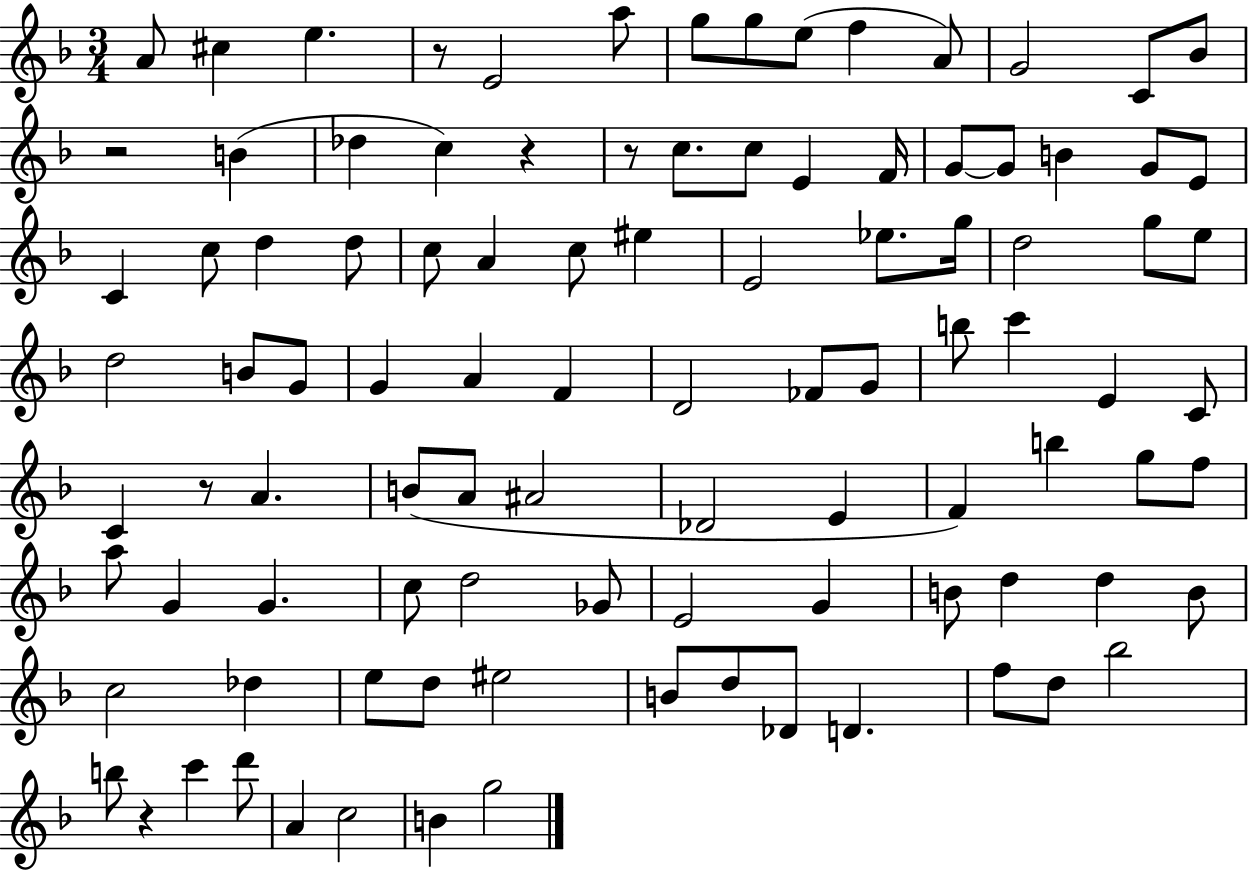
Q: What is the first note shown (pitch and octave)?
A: A4